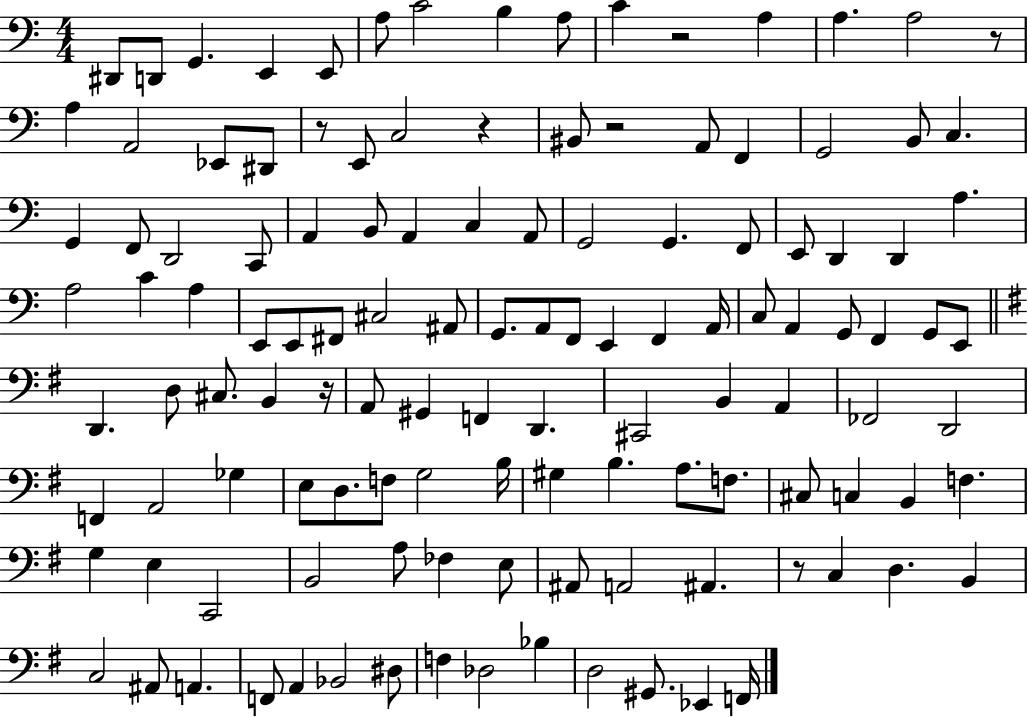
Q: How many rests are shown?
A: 7